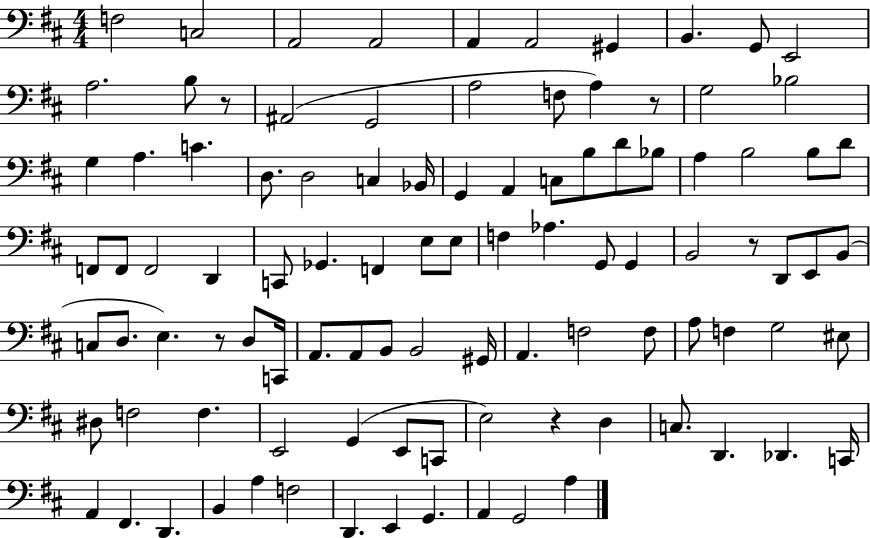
X:1
T:
M:4/4
L:1/8
K:D clef=bass
=F,4 =C,4 | A,,4 A,,4 | A,,2 A,,4 ^G,,2 | B,,3 G,, E,,4 |
A,6 B, z | (^A,,4 G,,4 | A,4 =F, A,2) z | G,4 _B,4 |
G,2 A,3 =C3 | D,3/2 D,4 =C,2 _B,,/2 | G,,2 A,,2 =C, B, D _B, | A,2 B,4 B, D |
=F,, =F,, =F,,4 D,,2 | =C,, _G,,3 =F,,2 E, E, | =F,2 _A,3 G,, G,,2 | B,,4 z D,, E,, (B,, |
=C, D,3/2 E,3) z D, =C,,/2 | A,,3/2 A,, B,, B,,4 ^G,,/2 | A,,3 =F,4 =F, | A, =F,2 G,4 ^E, |
^D, =F,4 =F,3 | E,,4 (G,,2 E,, =C,, | E,4) z2 D,2 | =C,3/2 D,,3 _D,,3 =C,,/2 |
A,,2 F,,3 D,,3 | B,,2 A,2 =F,4 | D,,3 E,,2 G,,3 | A,,2 G,,4 A,2 |]